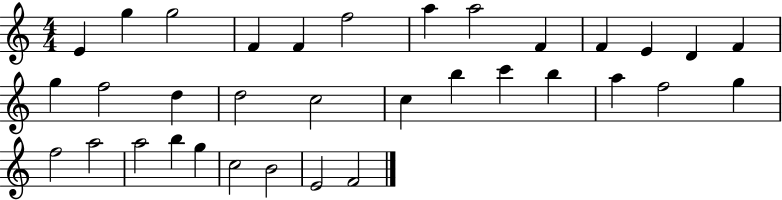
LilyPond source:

{
  \clef treble
  \numericTimeSignature
  \time 4/4
  \key c \major
  e'4 g''4 g''2 | f'4 f'4 f''2 | a''4 a''2 f'4 | f'4 e'4 d'4 f'4 | \break g''4 f''2 d''4 | d''2 c''2 | c''4 b''4 c'''4 b''4 | a''4 f''2 g''4 | \break f''2 a''2 | a''2 b''4 g''4 | c''2 b'2 | e'2 f'2 | \break \bar "|."
}